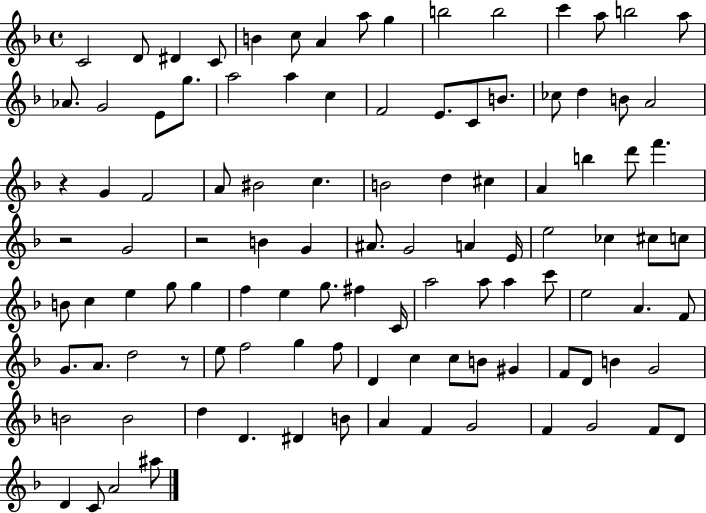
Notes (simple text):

C4/h D4/e D#4/q C4/e B4/q C5/e A4/q A5/e G5/q B5/h B5/h C6/q A5/e B5/h A5/e Ab4/e. G4/h E4/e G5/e. A5/h A5/q C5/q F4/h E4/e. C4/e B4/e. Cb5/e D5/q B4/e A4/h R/q G4/q F4/h A4/e B#4/h C5/q. B4/h D5/q C#5/q A4/q B5/q D6/e F6/q. R/h G4/h R/h B4/q G4/q A#4/e. G4/h A4/q E4/s E5/h Cb5/q C#5/e C5/e B4/e C5/q E5/q G5/e G5/q F5/q E5/q G5/e. F#5/q C4/s A5/h A5/e A5/q C6/e E5/h A4/q. F4/e G4/e. A4/e. D5/h R/e E5/e F5/h G5/q F5/e D4/q C5/q C5/e B4/e G#4/q F4/e D4/e B4/q G4/h B4/h B4/h D5/q D4/q. D#4/q B4/e A4/q F4/q G4/h F4/q G4/h F4/e D4/e D4/q C4/e A4/h A#5/e